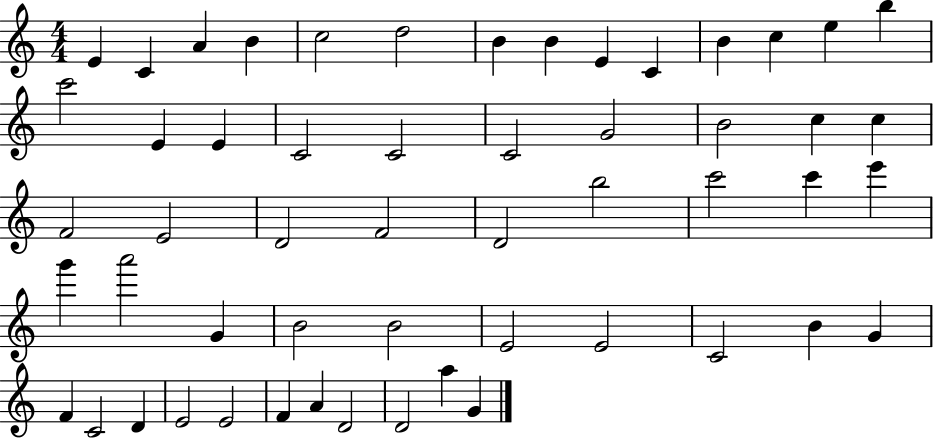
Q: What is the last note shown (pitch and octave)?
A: G4